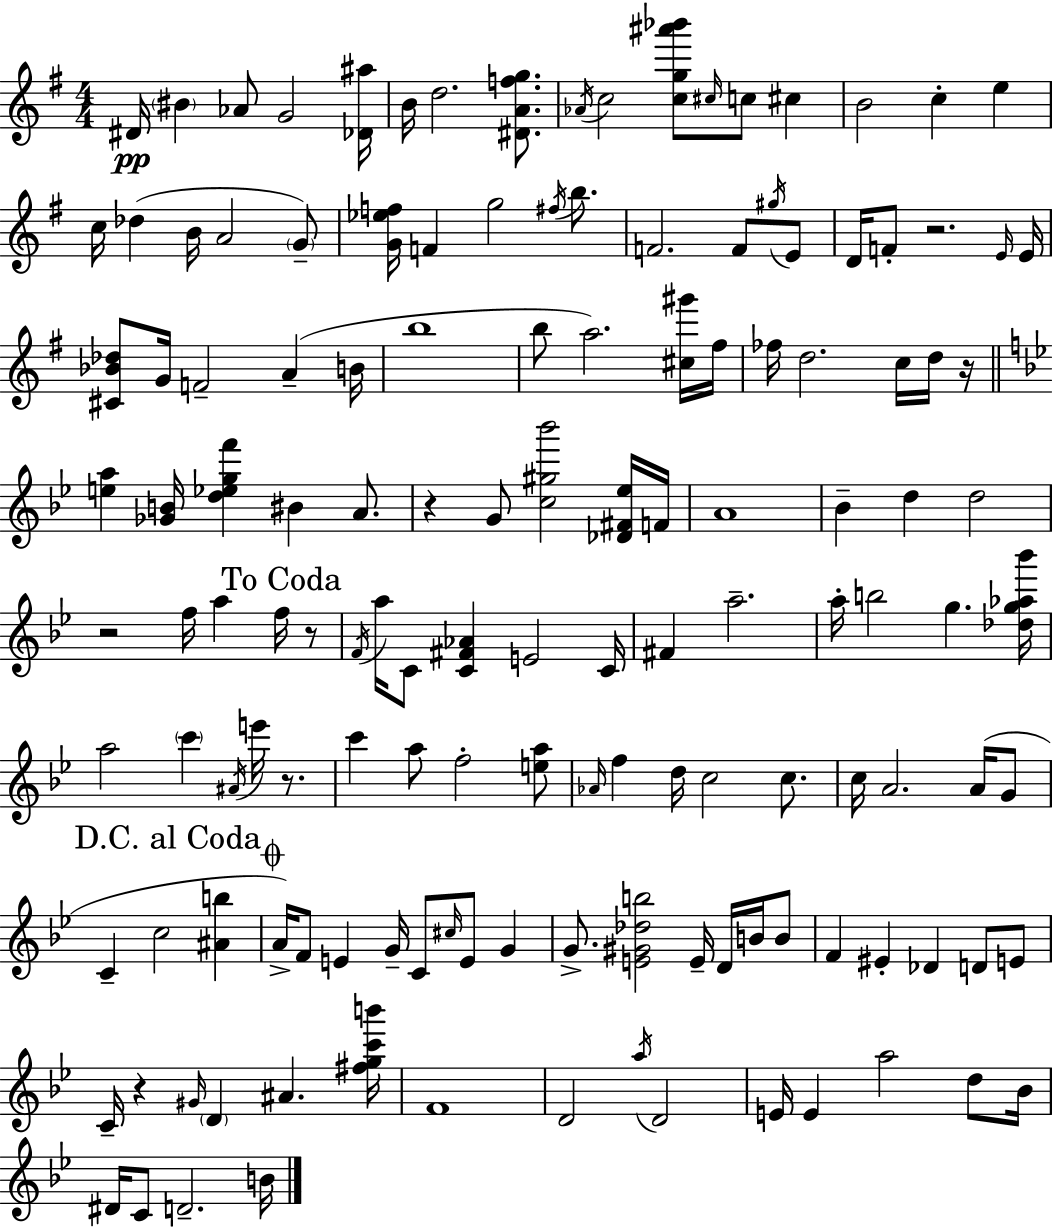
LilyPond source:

{
  \clef treble
  \numericTimeSignature
  \time 4/4
  \key e \minor
  dis'16\pp \parenthesize bis'4 aes'8 g'2 <des' ais''>16 | b'16 d''2. <dis' a' f'' g''>8. | \acciaccatura { aes'16 } c''2 <c'' g'' ais''' bes'''>8 \grace { cis''16 } c''8 cis''4 | b'2 c''4-. e''4 | \break c''16 des''4( b'16 a'2 \parenthesize g'8--) | <g' ees'' f''>16 f'4 g''2 \acciaccatura { fis''16 } b''8. | f'2. f'8 \acciaccatura { gis''16 } e'8 | d'16 f'8-. r2. \grace { e'16 } e'16 | \break <cis' bes' des''>8 g'16 f'2-- a'4--( b'16 | b''1 | b''8 a''2.) <cis'' gis'''>16 fis''16 | fes''16 d''2. c''16 d''16 r16 | \break \bar "||" \break \key g \minor <e'' a''>4 <ges' b'>16 <d'' ees'' g'' f'''>4 bis'4 a'8. | r4 g'8 <c'' gis'' bes'''>2 <des' fis' ees''>16 f'16 | a'1 | bes'4-- d''4 d''2 | \break r2 f''16 a''4 f''16 r8 | \once \override Score.RehearsalMark.break-visibility = #begin-of-line-invisible \once \override Score.RehearsalMark.self-alignment-X = #RIGHT \mark "To Coda" \acciaccatura { f'16 } a''16 c'8 <c' fis' aes'>4 e'2 c'16 | fis'4 a''2.-- | a''16-. b''2 g''4. <des'' g'' aes'' bes'''>16 | \break a''2 \parenthesize c'''4 \acciaccatura { ais'16 } e'''16 r8. | c'''4 a''8 f''2-. <e'' a''>8 | \grace { aes'16 } f''4 d''16 c''2 c''8. | c''16 a'2. a'16( g'8 | \break c'4-- c''2 <ais' b''>4 | \once \override Score.RehearsalMark.break-visibility = #begin-of-line-invisible \once \override Score.RehearsalMark.self-alignment-X = #RIGHT \mark "D.C. al Coda" <>^\markup { \musicglyph "scripts.coda" } a'16->) f'8 e'4 g'16-- c'8 \grace { cis''16 } e'8 g'4 | g'8.-> <e' gis' des'' b''>2 e'16-- d'16 b'16 b'8 | f'4 eis'4-. des'4 d'8 e'8 | \break c'16-- r4 \grace { gis'16 } \parenthesize d'4 ais'4. <fis'' g'' c''' b'''>16 | f'1 | d'2 \acciaccatura { a''16 } d'2 | e'16 e'4 a''2 d''8 bes'16 | \break dis'16 c'8 d'2.-- b'16 | \bar "|."
}